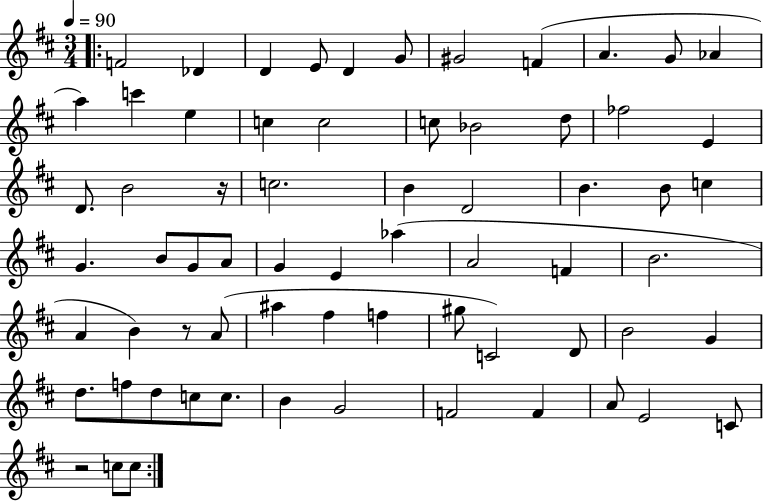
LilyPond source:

{
  \clef treble
  \numericTimeSignature
  \time 3/4
  \key d \major
  \tempo 4 = 90
  \repeat volta 2 { \bar ".|:" f'2 des'4 | d'4 e'8 d'4 g'8 | gis'2 f'4( | a'4. g'8 aes'4 | \break a''4) c'''4 e''4 | c''4 c''2 | c''8 bes'2 d''8 | fes''2 e'4 | \break d'8. b'2 r16 | c''2. | b'4 d'2 | b'4. b'8 c''4 | \break g'4. b'8 g'8 a'8 | g'4 e'4 aes''4( | a'2 f'4 | b'2. | \break a'4 b'4) r8 a'8( | ais''4 fis''4 f''4 | gis''8 c'2) d'8 | b'2 g'4 | \break d''8. f''8 d''8 c''8 c''8. | b'4 g'2 | f'2 f'4 | a'8 e'2 c'8 | \break r2 c''8 c''8 | }
}